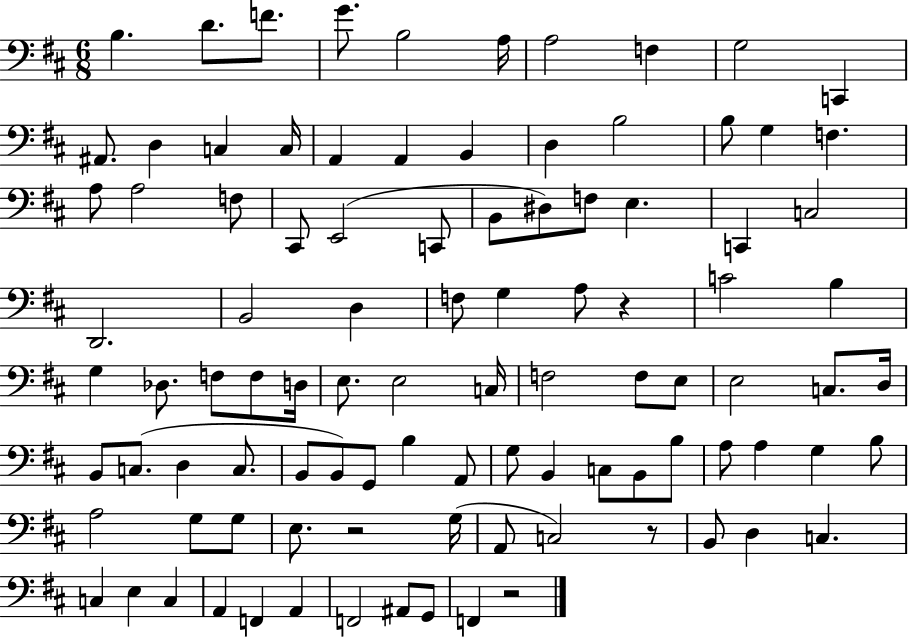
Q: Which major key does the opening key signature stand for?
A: D major